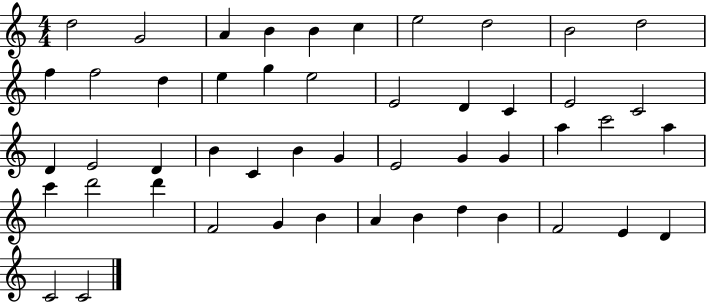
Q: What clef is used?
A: treble